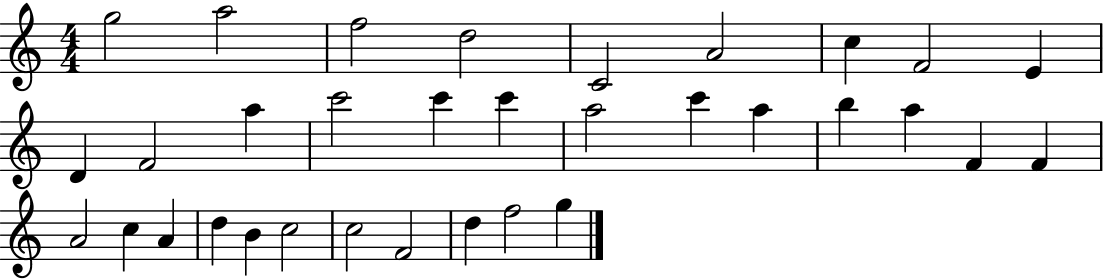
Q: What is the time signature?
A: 4/4